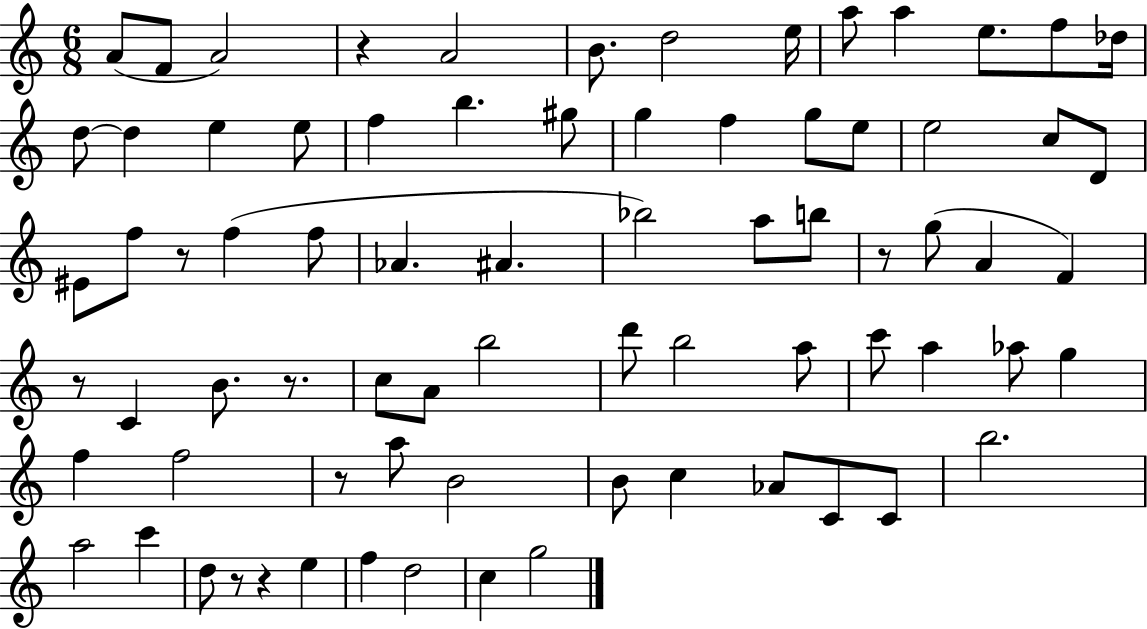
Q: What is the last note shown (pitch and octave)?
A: G5